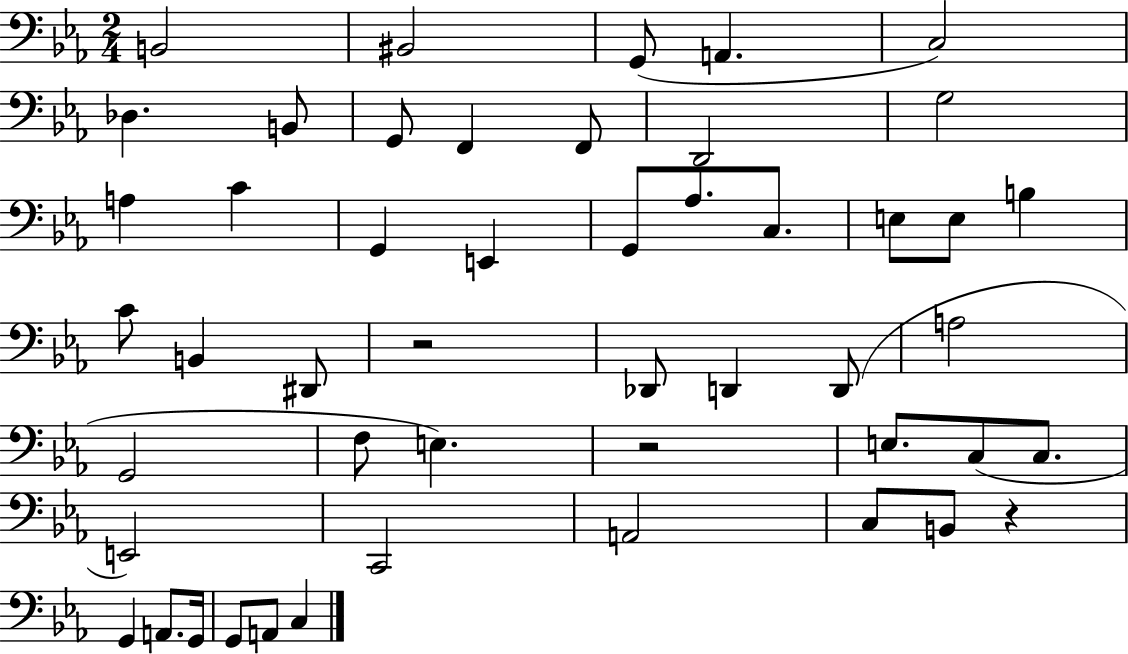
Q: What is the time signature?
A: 2/4